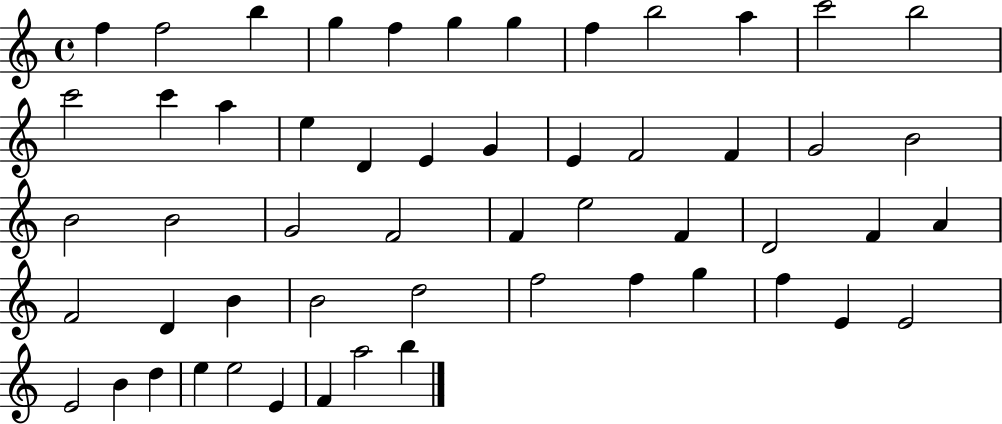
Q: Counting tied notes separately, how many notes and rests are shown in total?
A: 54